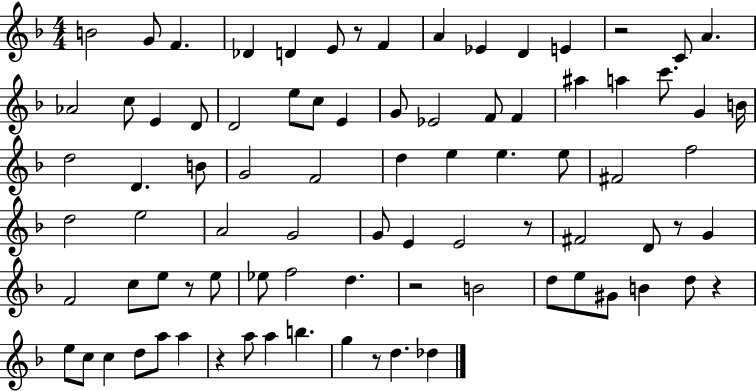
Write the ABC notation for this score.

X:1
T:
M:4/4
L:1/8
K:F
=B4 G F3 | _D2 =D2 E z F2 | A2 _E2 D2 =E2 | z4 C A3 |
_A4 c E2 D | D4 e c E2 | G _E4 F F2 | ^a2 =a2 c'3/2 G2 =B/2 |
d4 D3 =B | G4 F4 | d2 e2 e3 e | ^F4 =f4 |
d4 e4 | A4 G4 | G E2 E4 z | ^F4 D z G2 |
F4 c e z e | _e f4 d3 | z4 =B4 | d e ^G =B2 d z2 |
e c c2 d a a2 | z2 a a2 =b3 | g2 z d3 _d2 |]